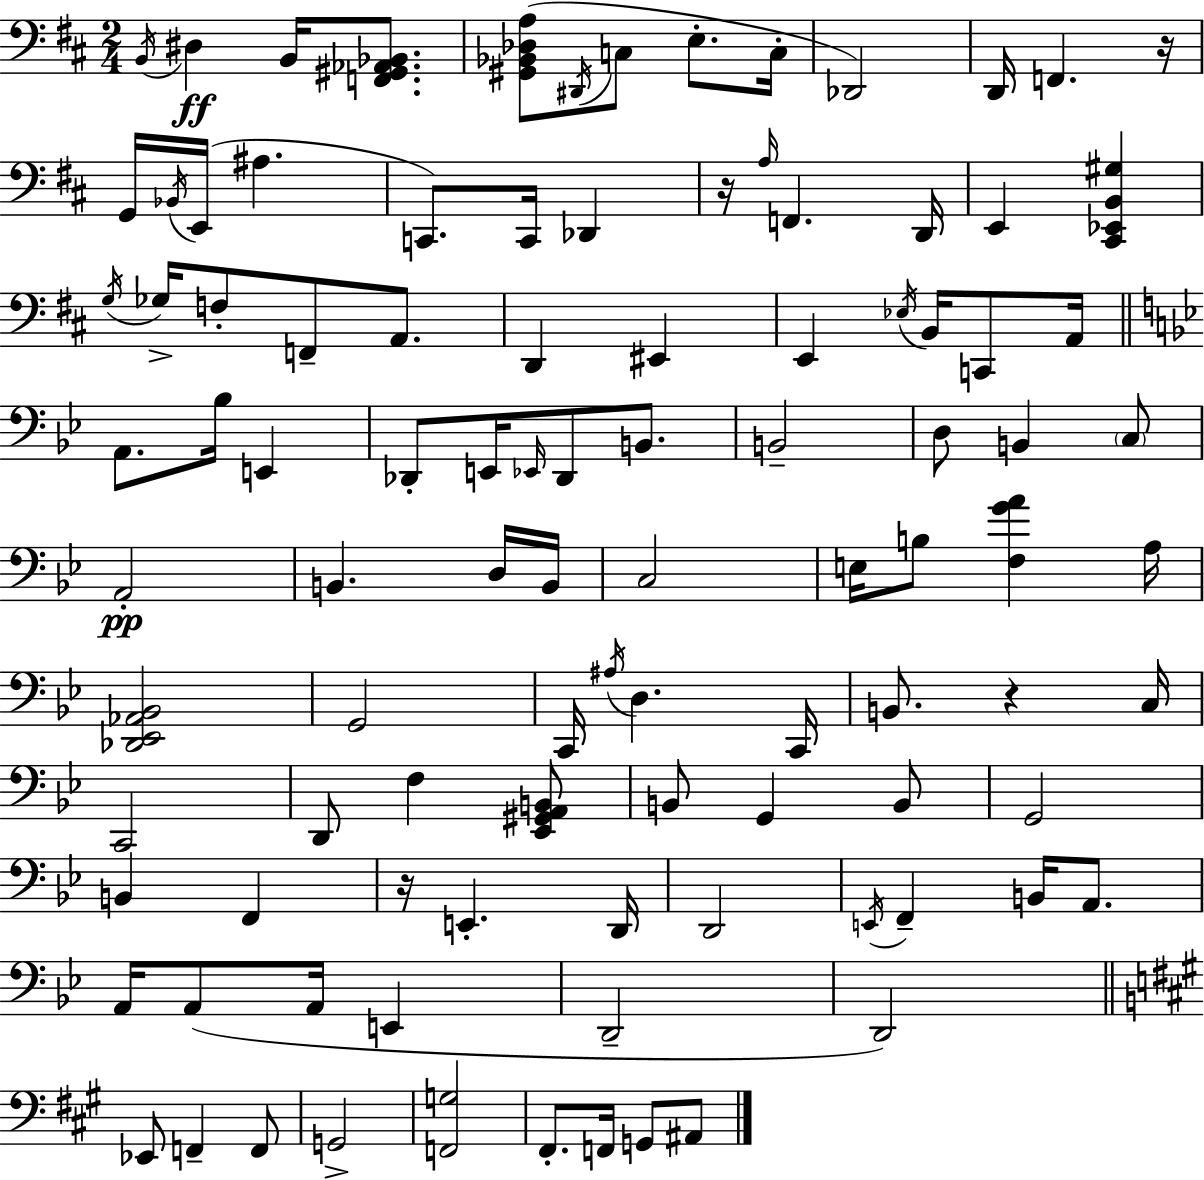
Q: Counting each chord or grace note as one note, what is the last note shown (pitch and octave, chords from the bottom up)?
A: A#2